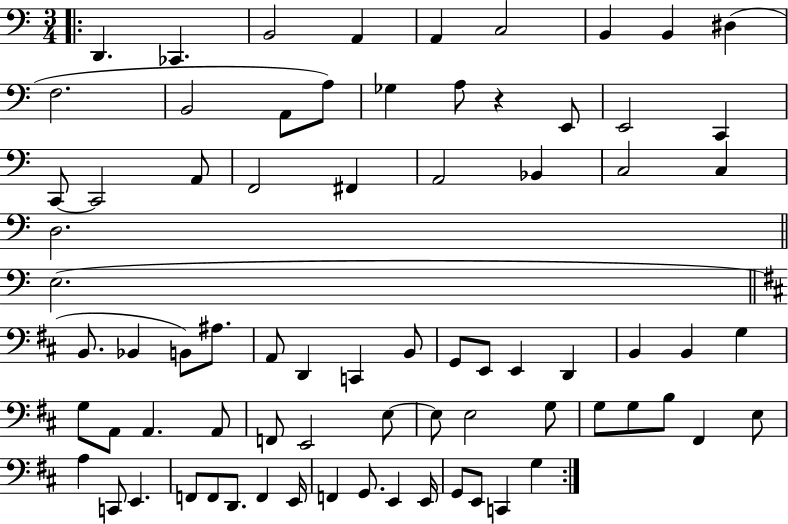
D2/q. Cb2/q. B2/h A2/q A2/q C3/h B2/q B2/q D#3/q F3/h. B2/h A2/e A3/e Gb3/q A3/e R/q E2/e E2/h C2/q C2/e C2/h A2/e F2/h F#2/q A2/h Bb2/q C3/h C3/q D3/h. E3/h. B2/e. Bb2/q B2/e A#3/e. A2/e D2/q C2/q B2/e G2/e E2/e E2/q D2/q B2/q B2/q G3/q G3/e A2/e A2/q. A2/e F2/e E2/h E3/e E3/e E3/h G3/e G3/e G3/e B3/e F#2/q E3/e A3/q C2/e E2/q. F2/e F2/e D2/e. F2/q E2/s F2/q G2/e. E2/q E2/s G2/e E2/e C2/q G3/q